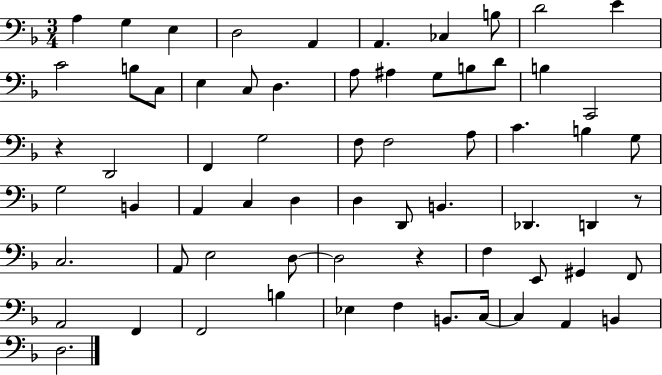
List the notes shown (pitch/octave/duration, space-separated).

A3/q G3/q E3/q D3/h A2/q A2/q. Cb3/q B3/e D4/h E4/q C4/h B3/e C3/e E3/q C3/e D3/q. A3/e A#3/q G3/e B3/e D4/e B3/q C2/h R/q D2/h F2/q G3/h F3/e F3/h A3/e C4/q. B3/q G3/e G3/h B2/q A2/q C3/q D3/q D3/q D2/e B2/q. Db2/q. D2/q R/e C3/h. A2/e E3/h D3/e D3/h R/q F3/q E2/e G#2/q F2/e A2/h F2/q F2/h B3/q Eb3/q F3/q B2/e. C3/s C3/q A2/q B2/q D3/h.